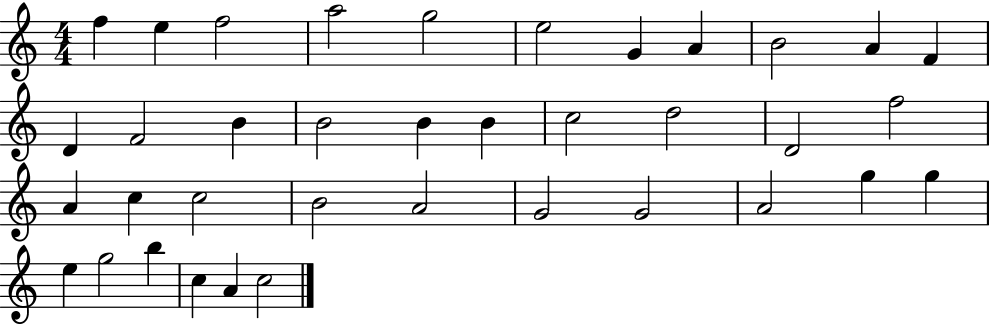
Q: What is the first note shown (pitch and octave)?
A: F5